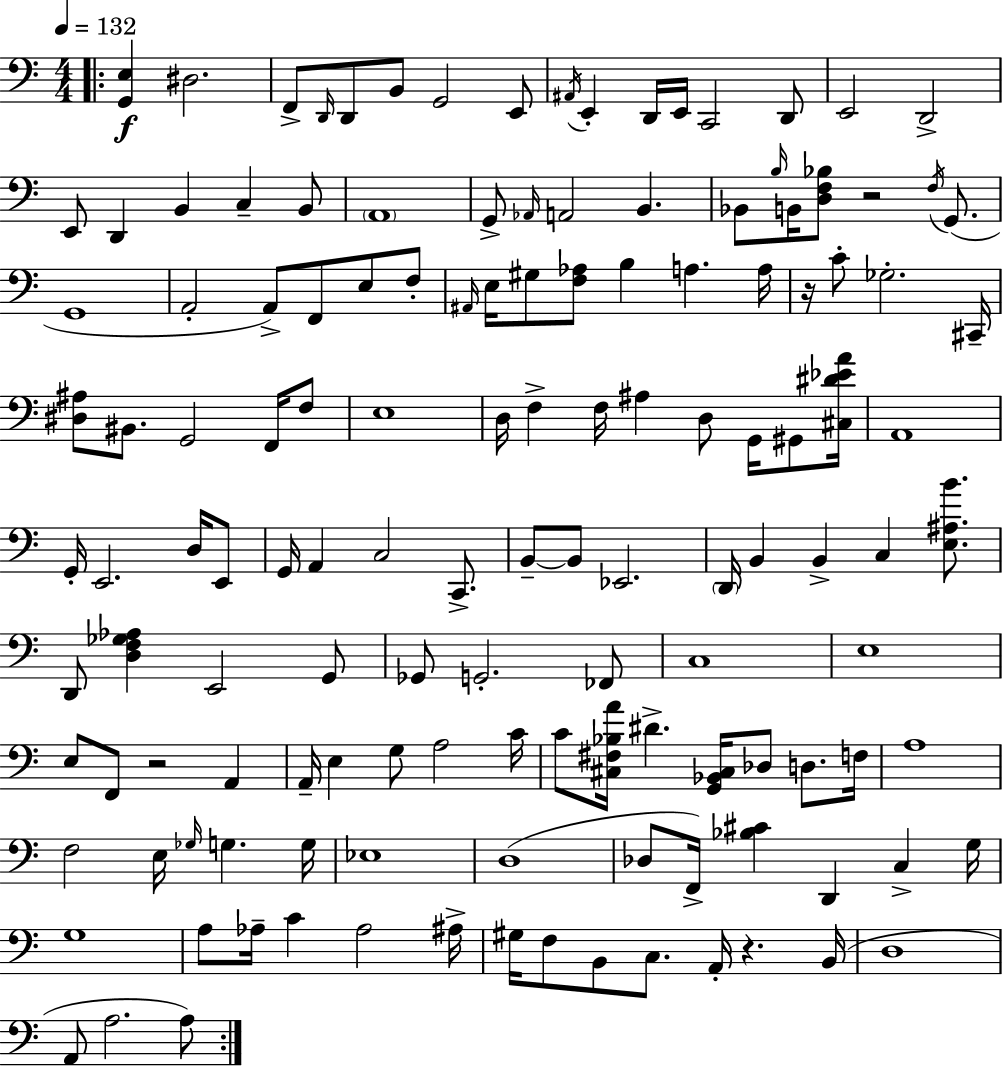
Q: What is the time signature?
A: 4/4